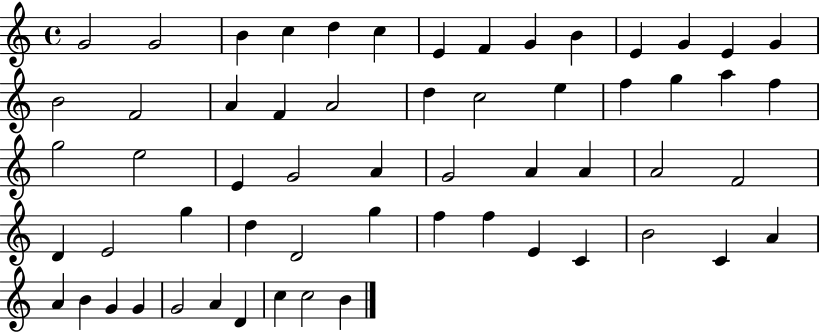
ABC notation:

X:1
T:
M:C
L:1/8
K:C
G4 G4 | B2 c2 d2 c2 | E2 F2 G2 B2 | E2 G2 E2 G2 |
B4 F4 | A2 F2 A4 | d2 c4 e2 | f2 g2 a2 f2 |
g4 e4 | E2 G4 A2 | G4 A2 A2 | A4 F4 |
D2 E4 g2 | d2 D4 g2 | f2 f2 E2 C2 | B4 C2 A2 |
A2 B2 G2 G2 | G4 A2 D2 | c2 c4 B2 |]